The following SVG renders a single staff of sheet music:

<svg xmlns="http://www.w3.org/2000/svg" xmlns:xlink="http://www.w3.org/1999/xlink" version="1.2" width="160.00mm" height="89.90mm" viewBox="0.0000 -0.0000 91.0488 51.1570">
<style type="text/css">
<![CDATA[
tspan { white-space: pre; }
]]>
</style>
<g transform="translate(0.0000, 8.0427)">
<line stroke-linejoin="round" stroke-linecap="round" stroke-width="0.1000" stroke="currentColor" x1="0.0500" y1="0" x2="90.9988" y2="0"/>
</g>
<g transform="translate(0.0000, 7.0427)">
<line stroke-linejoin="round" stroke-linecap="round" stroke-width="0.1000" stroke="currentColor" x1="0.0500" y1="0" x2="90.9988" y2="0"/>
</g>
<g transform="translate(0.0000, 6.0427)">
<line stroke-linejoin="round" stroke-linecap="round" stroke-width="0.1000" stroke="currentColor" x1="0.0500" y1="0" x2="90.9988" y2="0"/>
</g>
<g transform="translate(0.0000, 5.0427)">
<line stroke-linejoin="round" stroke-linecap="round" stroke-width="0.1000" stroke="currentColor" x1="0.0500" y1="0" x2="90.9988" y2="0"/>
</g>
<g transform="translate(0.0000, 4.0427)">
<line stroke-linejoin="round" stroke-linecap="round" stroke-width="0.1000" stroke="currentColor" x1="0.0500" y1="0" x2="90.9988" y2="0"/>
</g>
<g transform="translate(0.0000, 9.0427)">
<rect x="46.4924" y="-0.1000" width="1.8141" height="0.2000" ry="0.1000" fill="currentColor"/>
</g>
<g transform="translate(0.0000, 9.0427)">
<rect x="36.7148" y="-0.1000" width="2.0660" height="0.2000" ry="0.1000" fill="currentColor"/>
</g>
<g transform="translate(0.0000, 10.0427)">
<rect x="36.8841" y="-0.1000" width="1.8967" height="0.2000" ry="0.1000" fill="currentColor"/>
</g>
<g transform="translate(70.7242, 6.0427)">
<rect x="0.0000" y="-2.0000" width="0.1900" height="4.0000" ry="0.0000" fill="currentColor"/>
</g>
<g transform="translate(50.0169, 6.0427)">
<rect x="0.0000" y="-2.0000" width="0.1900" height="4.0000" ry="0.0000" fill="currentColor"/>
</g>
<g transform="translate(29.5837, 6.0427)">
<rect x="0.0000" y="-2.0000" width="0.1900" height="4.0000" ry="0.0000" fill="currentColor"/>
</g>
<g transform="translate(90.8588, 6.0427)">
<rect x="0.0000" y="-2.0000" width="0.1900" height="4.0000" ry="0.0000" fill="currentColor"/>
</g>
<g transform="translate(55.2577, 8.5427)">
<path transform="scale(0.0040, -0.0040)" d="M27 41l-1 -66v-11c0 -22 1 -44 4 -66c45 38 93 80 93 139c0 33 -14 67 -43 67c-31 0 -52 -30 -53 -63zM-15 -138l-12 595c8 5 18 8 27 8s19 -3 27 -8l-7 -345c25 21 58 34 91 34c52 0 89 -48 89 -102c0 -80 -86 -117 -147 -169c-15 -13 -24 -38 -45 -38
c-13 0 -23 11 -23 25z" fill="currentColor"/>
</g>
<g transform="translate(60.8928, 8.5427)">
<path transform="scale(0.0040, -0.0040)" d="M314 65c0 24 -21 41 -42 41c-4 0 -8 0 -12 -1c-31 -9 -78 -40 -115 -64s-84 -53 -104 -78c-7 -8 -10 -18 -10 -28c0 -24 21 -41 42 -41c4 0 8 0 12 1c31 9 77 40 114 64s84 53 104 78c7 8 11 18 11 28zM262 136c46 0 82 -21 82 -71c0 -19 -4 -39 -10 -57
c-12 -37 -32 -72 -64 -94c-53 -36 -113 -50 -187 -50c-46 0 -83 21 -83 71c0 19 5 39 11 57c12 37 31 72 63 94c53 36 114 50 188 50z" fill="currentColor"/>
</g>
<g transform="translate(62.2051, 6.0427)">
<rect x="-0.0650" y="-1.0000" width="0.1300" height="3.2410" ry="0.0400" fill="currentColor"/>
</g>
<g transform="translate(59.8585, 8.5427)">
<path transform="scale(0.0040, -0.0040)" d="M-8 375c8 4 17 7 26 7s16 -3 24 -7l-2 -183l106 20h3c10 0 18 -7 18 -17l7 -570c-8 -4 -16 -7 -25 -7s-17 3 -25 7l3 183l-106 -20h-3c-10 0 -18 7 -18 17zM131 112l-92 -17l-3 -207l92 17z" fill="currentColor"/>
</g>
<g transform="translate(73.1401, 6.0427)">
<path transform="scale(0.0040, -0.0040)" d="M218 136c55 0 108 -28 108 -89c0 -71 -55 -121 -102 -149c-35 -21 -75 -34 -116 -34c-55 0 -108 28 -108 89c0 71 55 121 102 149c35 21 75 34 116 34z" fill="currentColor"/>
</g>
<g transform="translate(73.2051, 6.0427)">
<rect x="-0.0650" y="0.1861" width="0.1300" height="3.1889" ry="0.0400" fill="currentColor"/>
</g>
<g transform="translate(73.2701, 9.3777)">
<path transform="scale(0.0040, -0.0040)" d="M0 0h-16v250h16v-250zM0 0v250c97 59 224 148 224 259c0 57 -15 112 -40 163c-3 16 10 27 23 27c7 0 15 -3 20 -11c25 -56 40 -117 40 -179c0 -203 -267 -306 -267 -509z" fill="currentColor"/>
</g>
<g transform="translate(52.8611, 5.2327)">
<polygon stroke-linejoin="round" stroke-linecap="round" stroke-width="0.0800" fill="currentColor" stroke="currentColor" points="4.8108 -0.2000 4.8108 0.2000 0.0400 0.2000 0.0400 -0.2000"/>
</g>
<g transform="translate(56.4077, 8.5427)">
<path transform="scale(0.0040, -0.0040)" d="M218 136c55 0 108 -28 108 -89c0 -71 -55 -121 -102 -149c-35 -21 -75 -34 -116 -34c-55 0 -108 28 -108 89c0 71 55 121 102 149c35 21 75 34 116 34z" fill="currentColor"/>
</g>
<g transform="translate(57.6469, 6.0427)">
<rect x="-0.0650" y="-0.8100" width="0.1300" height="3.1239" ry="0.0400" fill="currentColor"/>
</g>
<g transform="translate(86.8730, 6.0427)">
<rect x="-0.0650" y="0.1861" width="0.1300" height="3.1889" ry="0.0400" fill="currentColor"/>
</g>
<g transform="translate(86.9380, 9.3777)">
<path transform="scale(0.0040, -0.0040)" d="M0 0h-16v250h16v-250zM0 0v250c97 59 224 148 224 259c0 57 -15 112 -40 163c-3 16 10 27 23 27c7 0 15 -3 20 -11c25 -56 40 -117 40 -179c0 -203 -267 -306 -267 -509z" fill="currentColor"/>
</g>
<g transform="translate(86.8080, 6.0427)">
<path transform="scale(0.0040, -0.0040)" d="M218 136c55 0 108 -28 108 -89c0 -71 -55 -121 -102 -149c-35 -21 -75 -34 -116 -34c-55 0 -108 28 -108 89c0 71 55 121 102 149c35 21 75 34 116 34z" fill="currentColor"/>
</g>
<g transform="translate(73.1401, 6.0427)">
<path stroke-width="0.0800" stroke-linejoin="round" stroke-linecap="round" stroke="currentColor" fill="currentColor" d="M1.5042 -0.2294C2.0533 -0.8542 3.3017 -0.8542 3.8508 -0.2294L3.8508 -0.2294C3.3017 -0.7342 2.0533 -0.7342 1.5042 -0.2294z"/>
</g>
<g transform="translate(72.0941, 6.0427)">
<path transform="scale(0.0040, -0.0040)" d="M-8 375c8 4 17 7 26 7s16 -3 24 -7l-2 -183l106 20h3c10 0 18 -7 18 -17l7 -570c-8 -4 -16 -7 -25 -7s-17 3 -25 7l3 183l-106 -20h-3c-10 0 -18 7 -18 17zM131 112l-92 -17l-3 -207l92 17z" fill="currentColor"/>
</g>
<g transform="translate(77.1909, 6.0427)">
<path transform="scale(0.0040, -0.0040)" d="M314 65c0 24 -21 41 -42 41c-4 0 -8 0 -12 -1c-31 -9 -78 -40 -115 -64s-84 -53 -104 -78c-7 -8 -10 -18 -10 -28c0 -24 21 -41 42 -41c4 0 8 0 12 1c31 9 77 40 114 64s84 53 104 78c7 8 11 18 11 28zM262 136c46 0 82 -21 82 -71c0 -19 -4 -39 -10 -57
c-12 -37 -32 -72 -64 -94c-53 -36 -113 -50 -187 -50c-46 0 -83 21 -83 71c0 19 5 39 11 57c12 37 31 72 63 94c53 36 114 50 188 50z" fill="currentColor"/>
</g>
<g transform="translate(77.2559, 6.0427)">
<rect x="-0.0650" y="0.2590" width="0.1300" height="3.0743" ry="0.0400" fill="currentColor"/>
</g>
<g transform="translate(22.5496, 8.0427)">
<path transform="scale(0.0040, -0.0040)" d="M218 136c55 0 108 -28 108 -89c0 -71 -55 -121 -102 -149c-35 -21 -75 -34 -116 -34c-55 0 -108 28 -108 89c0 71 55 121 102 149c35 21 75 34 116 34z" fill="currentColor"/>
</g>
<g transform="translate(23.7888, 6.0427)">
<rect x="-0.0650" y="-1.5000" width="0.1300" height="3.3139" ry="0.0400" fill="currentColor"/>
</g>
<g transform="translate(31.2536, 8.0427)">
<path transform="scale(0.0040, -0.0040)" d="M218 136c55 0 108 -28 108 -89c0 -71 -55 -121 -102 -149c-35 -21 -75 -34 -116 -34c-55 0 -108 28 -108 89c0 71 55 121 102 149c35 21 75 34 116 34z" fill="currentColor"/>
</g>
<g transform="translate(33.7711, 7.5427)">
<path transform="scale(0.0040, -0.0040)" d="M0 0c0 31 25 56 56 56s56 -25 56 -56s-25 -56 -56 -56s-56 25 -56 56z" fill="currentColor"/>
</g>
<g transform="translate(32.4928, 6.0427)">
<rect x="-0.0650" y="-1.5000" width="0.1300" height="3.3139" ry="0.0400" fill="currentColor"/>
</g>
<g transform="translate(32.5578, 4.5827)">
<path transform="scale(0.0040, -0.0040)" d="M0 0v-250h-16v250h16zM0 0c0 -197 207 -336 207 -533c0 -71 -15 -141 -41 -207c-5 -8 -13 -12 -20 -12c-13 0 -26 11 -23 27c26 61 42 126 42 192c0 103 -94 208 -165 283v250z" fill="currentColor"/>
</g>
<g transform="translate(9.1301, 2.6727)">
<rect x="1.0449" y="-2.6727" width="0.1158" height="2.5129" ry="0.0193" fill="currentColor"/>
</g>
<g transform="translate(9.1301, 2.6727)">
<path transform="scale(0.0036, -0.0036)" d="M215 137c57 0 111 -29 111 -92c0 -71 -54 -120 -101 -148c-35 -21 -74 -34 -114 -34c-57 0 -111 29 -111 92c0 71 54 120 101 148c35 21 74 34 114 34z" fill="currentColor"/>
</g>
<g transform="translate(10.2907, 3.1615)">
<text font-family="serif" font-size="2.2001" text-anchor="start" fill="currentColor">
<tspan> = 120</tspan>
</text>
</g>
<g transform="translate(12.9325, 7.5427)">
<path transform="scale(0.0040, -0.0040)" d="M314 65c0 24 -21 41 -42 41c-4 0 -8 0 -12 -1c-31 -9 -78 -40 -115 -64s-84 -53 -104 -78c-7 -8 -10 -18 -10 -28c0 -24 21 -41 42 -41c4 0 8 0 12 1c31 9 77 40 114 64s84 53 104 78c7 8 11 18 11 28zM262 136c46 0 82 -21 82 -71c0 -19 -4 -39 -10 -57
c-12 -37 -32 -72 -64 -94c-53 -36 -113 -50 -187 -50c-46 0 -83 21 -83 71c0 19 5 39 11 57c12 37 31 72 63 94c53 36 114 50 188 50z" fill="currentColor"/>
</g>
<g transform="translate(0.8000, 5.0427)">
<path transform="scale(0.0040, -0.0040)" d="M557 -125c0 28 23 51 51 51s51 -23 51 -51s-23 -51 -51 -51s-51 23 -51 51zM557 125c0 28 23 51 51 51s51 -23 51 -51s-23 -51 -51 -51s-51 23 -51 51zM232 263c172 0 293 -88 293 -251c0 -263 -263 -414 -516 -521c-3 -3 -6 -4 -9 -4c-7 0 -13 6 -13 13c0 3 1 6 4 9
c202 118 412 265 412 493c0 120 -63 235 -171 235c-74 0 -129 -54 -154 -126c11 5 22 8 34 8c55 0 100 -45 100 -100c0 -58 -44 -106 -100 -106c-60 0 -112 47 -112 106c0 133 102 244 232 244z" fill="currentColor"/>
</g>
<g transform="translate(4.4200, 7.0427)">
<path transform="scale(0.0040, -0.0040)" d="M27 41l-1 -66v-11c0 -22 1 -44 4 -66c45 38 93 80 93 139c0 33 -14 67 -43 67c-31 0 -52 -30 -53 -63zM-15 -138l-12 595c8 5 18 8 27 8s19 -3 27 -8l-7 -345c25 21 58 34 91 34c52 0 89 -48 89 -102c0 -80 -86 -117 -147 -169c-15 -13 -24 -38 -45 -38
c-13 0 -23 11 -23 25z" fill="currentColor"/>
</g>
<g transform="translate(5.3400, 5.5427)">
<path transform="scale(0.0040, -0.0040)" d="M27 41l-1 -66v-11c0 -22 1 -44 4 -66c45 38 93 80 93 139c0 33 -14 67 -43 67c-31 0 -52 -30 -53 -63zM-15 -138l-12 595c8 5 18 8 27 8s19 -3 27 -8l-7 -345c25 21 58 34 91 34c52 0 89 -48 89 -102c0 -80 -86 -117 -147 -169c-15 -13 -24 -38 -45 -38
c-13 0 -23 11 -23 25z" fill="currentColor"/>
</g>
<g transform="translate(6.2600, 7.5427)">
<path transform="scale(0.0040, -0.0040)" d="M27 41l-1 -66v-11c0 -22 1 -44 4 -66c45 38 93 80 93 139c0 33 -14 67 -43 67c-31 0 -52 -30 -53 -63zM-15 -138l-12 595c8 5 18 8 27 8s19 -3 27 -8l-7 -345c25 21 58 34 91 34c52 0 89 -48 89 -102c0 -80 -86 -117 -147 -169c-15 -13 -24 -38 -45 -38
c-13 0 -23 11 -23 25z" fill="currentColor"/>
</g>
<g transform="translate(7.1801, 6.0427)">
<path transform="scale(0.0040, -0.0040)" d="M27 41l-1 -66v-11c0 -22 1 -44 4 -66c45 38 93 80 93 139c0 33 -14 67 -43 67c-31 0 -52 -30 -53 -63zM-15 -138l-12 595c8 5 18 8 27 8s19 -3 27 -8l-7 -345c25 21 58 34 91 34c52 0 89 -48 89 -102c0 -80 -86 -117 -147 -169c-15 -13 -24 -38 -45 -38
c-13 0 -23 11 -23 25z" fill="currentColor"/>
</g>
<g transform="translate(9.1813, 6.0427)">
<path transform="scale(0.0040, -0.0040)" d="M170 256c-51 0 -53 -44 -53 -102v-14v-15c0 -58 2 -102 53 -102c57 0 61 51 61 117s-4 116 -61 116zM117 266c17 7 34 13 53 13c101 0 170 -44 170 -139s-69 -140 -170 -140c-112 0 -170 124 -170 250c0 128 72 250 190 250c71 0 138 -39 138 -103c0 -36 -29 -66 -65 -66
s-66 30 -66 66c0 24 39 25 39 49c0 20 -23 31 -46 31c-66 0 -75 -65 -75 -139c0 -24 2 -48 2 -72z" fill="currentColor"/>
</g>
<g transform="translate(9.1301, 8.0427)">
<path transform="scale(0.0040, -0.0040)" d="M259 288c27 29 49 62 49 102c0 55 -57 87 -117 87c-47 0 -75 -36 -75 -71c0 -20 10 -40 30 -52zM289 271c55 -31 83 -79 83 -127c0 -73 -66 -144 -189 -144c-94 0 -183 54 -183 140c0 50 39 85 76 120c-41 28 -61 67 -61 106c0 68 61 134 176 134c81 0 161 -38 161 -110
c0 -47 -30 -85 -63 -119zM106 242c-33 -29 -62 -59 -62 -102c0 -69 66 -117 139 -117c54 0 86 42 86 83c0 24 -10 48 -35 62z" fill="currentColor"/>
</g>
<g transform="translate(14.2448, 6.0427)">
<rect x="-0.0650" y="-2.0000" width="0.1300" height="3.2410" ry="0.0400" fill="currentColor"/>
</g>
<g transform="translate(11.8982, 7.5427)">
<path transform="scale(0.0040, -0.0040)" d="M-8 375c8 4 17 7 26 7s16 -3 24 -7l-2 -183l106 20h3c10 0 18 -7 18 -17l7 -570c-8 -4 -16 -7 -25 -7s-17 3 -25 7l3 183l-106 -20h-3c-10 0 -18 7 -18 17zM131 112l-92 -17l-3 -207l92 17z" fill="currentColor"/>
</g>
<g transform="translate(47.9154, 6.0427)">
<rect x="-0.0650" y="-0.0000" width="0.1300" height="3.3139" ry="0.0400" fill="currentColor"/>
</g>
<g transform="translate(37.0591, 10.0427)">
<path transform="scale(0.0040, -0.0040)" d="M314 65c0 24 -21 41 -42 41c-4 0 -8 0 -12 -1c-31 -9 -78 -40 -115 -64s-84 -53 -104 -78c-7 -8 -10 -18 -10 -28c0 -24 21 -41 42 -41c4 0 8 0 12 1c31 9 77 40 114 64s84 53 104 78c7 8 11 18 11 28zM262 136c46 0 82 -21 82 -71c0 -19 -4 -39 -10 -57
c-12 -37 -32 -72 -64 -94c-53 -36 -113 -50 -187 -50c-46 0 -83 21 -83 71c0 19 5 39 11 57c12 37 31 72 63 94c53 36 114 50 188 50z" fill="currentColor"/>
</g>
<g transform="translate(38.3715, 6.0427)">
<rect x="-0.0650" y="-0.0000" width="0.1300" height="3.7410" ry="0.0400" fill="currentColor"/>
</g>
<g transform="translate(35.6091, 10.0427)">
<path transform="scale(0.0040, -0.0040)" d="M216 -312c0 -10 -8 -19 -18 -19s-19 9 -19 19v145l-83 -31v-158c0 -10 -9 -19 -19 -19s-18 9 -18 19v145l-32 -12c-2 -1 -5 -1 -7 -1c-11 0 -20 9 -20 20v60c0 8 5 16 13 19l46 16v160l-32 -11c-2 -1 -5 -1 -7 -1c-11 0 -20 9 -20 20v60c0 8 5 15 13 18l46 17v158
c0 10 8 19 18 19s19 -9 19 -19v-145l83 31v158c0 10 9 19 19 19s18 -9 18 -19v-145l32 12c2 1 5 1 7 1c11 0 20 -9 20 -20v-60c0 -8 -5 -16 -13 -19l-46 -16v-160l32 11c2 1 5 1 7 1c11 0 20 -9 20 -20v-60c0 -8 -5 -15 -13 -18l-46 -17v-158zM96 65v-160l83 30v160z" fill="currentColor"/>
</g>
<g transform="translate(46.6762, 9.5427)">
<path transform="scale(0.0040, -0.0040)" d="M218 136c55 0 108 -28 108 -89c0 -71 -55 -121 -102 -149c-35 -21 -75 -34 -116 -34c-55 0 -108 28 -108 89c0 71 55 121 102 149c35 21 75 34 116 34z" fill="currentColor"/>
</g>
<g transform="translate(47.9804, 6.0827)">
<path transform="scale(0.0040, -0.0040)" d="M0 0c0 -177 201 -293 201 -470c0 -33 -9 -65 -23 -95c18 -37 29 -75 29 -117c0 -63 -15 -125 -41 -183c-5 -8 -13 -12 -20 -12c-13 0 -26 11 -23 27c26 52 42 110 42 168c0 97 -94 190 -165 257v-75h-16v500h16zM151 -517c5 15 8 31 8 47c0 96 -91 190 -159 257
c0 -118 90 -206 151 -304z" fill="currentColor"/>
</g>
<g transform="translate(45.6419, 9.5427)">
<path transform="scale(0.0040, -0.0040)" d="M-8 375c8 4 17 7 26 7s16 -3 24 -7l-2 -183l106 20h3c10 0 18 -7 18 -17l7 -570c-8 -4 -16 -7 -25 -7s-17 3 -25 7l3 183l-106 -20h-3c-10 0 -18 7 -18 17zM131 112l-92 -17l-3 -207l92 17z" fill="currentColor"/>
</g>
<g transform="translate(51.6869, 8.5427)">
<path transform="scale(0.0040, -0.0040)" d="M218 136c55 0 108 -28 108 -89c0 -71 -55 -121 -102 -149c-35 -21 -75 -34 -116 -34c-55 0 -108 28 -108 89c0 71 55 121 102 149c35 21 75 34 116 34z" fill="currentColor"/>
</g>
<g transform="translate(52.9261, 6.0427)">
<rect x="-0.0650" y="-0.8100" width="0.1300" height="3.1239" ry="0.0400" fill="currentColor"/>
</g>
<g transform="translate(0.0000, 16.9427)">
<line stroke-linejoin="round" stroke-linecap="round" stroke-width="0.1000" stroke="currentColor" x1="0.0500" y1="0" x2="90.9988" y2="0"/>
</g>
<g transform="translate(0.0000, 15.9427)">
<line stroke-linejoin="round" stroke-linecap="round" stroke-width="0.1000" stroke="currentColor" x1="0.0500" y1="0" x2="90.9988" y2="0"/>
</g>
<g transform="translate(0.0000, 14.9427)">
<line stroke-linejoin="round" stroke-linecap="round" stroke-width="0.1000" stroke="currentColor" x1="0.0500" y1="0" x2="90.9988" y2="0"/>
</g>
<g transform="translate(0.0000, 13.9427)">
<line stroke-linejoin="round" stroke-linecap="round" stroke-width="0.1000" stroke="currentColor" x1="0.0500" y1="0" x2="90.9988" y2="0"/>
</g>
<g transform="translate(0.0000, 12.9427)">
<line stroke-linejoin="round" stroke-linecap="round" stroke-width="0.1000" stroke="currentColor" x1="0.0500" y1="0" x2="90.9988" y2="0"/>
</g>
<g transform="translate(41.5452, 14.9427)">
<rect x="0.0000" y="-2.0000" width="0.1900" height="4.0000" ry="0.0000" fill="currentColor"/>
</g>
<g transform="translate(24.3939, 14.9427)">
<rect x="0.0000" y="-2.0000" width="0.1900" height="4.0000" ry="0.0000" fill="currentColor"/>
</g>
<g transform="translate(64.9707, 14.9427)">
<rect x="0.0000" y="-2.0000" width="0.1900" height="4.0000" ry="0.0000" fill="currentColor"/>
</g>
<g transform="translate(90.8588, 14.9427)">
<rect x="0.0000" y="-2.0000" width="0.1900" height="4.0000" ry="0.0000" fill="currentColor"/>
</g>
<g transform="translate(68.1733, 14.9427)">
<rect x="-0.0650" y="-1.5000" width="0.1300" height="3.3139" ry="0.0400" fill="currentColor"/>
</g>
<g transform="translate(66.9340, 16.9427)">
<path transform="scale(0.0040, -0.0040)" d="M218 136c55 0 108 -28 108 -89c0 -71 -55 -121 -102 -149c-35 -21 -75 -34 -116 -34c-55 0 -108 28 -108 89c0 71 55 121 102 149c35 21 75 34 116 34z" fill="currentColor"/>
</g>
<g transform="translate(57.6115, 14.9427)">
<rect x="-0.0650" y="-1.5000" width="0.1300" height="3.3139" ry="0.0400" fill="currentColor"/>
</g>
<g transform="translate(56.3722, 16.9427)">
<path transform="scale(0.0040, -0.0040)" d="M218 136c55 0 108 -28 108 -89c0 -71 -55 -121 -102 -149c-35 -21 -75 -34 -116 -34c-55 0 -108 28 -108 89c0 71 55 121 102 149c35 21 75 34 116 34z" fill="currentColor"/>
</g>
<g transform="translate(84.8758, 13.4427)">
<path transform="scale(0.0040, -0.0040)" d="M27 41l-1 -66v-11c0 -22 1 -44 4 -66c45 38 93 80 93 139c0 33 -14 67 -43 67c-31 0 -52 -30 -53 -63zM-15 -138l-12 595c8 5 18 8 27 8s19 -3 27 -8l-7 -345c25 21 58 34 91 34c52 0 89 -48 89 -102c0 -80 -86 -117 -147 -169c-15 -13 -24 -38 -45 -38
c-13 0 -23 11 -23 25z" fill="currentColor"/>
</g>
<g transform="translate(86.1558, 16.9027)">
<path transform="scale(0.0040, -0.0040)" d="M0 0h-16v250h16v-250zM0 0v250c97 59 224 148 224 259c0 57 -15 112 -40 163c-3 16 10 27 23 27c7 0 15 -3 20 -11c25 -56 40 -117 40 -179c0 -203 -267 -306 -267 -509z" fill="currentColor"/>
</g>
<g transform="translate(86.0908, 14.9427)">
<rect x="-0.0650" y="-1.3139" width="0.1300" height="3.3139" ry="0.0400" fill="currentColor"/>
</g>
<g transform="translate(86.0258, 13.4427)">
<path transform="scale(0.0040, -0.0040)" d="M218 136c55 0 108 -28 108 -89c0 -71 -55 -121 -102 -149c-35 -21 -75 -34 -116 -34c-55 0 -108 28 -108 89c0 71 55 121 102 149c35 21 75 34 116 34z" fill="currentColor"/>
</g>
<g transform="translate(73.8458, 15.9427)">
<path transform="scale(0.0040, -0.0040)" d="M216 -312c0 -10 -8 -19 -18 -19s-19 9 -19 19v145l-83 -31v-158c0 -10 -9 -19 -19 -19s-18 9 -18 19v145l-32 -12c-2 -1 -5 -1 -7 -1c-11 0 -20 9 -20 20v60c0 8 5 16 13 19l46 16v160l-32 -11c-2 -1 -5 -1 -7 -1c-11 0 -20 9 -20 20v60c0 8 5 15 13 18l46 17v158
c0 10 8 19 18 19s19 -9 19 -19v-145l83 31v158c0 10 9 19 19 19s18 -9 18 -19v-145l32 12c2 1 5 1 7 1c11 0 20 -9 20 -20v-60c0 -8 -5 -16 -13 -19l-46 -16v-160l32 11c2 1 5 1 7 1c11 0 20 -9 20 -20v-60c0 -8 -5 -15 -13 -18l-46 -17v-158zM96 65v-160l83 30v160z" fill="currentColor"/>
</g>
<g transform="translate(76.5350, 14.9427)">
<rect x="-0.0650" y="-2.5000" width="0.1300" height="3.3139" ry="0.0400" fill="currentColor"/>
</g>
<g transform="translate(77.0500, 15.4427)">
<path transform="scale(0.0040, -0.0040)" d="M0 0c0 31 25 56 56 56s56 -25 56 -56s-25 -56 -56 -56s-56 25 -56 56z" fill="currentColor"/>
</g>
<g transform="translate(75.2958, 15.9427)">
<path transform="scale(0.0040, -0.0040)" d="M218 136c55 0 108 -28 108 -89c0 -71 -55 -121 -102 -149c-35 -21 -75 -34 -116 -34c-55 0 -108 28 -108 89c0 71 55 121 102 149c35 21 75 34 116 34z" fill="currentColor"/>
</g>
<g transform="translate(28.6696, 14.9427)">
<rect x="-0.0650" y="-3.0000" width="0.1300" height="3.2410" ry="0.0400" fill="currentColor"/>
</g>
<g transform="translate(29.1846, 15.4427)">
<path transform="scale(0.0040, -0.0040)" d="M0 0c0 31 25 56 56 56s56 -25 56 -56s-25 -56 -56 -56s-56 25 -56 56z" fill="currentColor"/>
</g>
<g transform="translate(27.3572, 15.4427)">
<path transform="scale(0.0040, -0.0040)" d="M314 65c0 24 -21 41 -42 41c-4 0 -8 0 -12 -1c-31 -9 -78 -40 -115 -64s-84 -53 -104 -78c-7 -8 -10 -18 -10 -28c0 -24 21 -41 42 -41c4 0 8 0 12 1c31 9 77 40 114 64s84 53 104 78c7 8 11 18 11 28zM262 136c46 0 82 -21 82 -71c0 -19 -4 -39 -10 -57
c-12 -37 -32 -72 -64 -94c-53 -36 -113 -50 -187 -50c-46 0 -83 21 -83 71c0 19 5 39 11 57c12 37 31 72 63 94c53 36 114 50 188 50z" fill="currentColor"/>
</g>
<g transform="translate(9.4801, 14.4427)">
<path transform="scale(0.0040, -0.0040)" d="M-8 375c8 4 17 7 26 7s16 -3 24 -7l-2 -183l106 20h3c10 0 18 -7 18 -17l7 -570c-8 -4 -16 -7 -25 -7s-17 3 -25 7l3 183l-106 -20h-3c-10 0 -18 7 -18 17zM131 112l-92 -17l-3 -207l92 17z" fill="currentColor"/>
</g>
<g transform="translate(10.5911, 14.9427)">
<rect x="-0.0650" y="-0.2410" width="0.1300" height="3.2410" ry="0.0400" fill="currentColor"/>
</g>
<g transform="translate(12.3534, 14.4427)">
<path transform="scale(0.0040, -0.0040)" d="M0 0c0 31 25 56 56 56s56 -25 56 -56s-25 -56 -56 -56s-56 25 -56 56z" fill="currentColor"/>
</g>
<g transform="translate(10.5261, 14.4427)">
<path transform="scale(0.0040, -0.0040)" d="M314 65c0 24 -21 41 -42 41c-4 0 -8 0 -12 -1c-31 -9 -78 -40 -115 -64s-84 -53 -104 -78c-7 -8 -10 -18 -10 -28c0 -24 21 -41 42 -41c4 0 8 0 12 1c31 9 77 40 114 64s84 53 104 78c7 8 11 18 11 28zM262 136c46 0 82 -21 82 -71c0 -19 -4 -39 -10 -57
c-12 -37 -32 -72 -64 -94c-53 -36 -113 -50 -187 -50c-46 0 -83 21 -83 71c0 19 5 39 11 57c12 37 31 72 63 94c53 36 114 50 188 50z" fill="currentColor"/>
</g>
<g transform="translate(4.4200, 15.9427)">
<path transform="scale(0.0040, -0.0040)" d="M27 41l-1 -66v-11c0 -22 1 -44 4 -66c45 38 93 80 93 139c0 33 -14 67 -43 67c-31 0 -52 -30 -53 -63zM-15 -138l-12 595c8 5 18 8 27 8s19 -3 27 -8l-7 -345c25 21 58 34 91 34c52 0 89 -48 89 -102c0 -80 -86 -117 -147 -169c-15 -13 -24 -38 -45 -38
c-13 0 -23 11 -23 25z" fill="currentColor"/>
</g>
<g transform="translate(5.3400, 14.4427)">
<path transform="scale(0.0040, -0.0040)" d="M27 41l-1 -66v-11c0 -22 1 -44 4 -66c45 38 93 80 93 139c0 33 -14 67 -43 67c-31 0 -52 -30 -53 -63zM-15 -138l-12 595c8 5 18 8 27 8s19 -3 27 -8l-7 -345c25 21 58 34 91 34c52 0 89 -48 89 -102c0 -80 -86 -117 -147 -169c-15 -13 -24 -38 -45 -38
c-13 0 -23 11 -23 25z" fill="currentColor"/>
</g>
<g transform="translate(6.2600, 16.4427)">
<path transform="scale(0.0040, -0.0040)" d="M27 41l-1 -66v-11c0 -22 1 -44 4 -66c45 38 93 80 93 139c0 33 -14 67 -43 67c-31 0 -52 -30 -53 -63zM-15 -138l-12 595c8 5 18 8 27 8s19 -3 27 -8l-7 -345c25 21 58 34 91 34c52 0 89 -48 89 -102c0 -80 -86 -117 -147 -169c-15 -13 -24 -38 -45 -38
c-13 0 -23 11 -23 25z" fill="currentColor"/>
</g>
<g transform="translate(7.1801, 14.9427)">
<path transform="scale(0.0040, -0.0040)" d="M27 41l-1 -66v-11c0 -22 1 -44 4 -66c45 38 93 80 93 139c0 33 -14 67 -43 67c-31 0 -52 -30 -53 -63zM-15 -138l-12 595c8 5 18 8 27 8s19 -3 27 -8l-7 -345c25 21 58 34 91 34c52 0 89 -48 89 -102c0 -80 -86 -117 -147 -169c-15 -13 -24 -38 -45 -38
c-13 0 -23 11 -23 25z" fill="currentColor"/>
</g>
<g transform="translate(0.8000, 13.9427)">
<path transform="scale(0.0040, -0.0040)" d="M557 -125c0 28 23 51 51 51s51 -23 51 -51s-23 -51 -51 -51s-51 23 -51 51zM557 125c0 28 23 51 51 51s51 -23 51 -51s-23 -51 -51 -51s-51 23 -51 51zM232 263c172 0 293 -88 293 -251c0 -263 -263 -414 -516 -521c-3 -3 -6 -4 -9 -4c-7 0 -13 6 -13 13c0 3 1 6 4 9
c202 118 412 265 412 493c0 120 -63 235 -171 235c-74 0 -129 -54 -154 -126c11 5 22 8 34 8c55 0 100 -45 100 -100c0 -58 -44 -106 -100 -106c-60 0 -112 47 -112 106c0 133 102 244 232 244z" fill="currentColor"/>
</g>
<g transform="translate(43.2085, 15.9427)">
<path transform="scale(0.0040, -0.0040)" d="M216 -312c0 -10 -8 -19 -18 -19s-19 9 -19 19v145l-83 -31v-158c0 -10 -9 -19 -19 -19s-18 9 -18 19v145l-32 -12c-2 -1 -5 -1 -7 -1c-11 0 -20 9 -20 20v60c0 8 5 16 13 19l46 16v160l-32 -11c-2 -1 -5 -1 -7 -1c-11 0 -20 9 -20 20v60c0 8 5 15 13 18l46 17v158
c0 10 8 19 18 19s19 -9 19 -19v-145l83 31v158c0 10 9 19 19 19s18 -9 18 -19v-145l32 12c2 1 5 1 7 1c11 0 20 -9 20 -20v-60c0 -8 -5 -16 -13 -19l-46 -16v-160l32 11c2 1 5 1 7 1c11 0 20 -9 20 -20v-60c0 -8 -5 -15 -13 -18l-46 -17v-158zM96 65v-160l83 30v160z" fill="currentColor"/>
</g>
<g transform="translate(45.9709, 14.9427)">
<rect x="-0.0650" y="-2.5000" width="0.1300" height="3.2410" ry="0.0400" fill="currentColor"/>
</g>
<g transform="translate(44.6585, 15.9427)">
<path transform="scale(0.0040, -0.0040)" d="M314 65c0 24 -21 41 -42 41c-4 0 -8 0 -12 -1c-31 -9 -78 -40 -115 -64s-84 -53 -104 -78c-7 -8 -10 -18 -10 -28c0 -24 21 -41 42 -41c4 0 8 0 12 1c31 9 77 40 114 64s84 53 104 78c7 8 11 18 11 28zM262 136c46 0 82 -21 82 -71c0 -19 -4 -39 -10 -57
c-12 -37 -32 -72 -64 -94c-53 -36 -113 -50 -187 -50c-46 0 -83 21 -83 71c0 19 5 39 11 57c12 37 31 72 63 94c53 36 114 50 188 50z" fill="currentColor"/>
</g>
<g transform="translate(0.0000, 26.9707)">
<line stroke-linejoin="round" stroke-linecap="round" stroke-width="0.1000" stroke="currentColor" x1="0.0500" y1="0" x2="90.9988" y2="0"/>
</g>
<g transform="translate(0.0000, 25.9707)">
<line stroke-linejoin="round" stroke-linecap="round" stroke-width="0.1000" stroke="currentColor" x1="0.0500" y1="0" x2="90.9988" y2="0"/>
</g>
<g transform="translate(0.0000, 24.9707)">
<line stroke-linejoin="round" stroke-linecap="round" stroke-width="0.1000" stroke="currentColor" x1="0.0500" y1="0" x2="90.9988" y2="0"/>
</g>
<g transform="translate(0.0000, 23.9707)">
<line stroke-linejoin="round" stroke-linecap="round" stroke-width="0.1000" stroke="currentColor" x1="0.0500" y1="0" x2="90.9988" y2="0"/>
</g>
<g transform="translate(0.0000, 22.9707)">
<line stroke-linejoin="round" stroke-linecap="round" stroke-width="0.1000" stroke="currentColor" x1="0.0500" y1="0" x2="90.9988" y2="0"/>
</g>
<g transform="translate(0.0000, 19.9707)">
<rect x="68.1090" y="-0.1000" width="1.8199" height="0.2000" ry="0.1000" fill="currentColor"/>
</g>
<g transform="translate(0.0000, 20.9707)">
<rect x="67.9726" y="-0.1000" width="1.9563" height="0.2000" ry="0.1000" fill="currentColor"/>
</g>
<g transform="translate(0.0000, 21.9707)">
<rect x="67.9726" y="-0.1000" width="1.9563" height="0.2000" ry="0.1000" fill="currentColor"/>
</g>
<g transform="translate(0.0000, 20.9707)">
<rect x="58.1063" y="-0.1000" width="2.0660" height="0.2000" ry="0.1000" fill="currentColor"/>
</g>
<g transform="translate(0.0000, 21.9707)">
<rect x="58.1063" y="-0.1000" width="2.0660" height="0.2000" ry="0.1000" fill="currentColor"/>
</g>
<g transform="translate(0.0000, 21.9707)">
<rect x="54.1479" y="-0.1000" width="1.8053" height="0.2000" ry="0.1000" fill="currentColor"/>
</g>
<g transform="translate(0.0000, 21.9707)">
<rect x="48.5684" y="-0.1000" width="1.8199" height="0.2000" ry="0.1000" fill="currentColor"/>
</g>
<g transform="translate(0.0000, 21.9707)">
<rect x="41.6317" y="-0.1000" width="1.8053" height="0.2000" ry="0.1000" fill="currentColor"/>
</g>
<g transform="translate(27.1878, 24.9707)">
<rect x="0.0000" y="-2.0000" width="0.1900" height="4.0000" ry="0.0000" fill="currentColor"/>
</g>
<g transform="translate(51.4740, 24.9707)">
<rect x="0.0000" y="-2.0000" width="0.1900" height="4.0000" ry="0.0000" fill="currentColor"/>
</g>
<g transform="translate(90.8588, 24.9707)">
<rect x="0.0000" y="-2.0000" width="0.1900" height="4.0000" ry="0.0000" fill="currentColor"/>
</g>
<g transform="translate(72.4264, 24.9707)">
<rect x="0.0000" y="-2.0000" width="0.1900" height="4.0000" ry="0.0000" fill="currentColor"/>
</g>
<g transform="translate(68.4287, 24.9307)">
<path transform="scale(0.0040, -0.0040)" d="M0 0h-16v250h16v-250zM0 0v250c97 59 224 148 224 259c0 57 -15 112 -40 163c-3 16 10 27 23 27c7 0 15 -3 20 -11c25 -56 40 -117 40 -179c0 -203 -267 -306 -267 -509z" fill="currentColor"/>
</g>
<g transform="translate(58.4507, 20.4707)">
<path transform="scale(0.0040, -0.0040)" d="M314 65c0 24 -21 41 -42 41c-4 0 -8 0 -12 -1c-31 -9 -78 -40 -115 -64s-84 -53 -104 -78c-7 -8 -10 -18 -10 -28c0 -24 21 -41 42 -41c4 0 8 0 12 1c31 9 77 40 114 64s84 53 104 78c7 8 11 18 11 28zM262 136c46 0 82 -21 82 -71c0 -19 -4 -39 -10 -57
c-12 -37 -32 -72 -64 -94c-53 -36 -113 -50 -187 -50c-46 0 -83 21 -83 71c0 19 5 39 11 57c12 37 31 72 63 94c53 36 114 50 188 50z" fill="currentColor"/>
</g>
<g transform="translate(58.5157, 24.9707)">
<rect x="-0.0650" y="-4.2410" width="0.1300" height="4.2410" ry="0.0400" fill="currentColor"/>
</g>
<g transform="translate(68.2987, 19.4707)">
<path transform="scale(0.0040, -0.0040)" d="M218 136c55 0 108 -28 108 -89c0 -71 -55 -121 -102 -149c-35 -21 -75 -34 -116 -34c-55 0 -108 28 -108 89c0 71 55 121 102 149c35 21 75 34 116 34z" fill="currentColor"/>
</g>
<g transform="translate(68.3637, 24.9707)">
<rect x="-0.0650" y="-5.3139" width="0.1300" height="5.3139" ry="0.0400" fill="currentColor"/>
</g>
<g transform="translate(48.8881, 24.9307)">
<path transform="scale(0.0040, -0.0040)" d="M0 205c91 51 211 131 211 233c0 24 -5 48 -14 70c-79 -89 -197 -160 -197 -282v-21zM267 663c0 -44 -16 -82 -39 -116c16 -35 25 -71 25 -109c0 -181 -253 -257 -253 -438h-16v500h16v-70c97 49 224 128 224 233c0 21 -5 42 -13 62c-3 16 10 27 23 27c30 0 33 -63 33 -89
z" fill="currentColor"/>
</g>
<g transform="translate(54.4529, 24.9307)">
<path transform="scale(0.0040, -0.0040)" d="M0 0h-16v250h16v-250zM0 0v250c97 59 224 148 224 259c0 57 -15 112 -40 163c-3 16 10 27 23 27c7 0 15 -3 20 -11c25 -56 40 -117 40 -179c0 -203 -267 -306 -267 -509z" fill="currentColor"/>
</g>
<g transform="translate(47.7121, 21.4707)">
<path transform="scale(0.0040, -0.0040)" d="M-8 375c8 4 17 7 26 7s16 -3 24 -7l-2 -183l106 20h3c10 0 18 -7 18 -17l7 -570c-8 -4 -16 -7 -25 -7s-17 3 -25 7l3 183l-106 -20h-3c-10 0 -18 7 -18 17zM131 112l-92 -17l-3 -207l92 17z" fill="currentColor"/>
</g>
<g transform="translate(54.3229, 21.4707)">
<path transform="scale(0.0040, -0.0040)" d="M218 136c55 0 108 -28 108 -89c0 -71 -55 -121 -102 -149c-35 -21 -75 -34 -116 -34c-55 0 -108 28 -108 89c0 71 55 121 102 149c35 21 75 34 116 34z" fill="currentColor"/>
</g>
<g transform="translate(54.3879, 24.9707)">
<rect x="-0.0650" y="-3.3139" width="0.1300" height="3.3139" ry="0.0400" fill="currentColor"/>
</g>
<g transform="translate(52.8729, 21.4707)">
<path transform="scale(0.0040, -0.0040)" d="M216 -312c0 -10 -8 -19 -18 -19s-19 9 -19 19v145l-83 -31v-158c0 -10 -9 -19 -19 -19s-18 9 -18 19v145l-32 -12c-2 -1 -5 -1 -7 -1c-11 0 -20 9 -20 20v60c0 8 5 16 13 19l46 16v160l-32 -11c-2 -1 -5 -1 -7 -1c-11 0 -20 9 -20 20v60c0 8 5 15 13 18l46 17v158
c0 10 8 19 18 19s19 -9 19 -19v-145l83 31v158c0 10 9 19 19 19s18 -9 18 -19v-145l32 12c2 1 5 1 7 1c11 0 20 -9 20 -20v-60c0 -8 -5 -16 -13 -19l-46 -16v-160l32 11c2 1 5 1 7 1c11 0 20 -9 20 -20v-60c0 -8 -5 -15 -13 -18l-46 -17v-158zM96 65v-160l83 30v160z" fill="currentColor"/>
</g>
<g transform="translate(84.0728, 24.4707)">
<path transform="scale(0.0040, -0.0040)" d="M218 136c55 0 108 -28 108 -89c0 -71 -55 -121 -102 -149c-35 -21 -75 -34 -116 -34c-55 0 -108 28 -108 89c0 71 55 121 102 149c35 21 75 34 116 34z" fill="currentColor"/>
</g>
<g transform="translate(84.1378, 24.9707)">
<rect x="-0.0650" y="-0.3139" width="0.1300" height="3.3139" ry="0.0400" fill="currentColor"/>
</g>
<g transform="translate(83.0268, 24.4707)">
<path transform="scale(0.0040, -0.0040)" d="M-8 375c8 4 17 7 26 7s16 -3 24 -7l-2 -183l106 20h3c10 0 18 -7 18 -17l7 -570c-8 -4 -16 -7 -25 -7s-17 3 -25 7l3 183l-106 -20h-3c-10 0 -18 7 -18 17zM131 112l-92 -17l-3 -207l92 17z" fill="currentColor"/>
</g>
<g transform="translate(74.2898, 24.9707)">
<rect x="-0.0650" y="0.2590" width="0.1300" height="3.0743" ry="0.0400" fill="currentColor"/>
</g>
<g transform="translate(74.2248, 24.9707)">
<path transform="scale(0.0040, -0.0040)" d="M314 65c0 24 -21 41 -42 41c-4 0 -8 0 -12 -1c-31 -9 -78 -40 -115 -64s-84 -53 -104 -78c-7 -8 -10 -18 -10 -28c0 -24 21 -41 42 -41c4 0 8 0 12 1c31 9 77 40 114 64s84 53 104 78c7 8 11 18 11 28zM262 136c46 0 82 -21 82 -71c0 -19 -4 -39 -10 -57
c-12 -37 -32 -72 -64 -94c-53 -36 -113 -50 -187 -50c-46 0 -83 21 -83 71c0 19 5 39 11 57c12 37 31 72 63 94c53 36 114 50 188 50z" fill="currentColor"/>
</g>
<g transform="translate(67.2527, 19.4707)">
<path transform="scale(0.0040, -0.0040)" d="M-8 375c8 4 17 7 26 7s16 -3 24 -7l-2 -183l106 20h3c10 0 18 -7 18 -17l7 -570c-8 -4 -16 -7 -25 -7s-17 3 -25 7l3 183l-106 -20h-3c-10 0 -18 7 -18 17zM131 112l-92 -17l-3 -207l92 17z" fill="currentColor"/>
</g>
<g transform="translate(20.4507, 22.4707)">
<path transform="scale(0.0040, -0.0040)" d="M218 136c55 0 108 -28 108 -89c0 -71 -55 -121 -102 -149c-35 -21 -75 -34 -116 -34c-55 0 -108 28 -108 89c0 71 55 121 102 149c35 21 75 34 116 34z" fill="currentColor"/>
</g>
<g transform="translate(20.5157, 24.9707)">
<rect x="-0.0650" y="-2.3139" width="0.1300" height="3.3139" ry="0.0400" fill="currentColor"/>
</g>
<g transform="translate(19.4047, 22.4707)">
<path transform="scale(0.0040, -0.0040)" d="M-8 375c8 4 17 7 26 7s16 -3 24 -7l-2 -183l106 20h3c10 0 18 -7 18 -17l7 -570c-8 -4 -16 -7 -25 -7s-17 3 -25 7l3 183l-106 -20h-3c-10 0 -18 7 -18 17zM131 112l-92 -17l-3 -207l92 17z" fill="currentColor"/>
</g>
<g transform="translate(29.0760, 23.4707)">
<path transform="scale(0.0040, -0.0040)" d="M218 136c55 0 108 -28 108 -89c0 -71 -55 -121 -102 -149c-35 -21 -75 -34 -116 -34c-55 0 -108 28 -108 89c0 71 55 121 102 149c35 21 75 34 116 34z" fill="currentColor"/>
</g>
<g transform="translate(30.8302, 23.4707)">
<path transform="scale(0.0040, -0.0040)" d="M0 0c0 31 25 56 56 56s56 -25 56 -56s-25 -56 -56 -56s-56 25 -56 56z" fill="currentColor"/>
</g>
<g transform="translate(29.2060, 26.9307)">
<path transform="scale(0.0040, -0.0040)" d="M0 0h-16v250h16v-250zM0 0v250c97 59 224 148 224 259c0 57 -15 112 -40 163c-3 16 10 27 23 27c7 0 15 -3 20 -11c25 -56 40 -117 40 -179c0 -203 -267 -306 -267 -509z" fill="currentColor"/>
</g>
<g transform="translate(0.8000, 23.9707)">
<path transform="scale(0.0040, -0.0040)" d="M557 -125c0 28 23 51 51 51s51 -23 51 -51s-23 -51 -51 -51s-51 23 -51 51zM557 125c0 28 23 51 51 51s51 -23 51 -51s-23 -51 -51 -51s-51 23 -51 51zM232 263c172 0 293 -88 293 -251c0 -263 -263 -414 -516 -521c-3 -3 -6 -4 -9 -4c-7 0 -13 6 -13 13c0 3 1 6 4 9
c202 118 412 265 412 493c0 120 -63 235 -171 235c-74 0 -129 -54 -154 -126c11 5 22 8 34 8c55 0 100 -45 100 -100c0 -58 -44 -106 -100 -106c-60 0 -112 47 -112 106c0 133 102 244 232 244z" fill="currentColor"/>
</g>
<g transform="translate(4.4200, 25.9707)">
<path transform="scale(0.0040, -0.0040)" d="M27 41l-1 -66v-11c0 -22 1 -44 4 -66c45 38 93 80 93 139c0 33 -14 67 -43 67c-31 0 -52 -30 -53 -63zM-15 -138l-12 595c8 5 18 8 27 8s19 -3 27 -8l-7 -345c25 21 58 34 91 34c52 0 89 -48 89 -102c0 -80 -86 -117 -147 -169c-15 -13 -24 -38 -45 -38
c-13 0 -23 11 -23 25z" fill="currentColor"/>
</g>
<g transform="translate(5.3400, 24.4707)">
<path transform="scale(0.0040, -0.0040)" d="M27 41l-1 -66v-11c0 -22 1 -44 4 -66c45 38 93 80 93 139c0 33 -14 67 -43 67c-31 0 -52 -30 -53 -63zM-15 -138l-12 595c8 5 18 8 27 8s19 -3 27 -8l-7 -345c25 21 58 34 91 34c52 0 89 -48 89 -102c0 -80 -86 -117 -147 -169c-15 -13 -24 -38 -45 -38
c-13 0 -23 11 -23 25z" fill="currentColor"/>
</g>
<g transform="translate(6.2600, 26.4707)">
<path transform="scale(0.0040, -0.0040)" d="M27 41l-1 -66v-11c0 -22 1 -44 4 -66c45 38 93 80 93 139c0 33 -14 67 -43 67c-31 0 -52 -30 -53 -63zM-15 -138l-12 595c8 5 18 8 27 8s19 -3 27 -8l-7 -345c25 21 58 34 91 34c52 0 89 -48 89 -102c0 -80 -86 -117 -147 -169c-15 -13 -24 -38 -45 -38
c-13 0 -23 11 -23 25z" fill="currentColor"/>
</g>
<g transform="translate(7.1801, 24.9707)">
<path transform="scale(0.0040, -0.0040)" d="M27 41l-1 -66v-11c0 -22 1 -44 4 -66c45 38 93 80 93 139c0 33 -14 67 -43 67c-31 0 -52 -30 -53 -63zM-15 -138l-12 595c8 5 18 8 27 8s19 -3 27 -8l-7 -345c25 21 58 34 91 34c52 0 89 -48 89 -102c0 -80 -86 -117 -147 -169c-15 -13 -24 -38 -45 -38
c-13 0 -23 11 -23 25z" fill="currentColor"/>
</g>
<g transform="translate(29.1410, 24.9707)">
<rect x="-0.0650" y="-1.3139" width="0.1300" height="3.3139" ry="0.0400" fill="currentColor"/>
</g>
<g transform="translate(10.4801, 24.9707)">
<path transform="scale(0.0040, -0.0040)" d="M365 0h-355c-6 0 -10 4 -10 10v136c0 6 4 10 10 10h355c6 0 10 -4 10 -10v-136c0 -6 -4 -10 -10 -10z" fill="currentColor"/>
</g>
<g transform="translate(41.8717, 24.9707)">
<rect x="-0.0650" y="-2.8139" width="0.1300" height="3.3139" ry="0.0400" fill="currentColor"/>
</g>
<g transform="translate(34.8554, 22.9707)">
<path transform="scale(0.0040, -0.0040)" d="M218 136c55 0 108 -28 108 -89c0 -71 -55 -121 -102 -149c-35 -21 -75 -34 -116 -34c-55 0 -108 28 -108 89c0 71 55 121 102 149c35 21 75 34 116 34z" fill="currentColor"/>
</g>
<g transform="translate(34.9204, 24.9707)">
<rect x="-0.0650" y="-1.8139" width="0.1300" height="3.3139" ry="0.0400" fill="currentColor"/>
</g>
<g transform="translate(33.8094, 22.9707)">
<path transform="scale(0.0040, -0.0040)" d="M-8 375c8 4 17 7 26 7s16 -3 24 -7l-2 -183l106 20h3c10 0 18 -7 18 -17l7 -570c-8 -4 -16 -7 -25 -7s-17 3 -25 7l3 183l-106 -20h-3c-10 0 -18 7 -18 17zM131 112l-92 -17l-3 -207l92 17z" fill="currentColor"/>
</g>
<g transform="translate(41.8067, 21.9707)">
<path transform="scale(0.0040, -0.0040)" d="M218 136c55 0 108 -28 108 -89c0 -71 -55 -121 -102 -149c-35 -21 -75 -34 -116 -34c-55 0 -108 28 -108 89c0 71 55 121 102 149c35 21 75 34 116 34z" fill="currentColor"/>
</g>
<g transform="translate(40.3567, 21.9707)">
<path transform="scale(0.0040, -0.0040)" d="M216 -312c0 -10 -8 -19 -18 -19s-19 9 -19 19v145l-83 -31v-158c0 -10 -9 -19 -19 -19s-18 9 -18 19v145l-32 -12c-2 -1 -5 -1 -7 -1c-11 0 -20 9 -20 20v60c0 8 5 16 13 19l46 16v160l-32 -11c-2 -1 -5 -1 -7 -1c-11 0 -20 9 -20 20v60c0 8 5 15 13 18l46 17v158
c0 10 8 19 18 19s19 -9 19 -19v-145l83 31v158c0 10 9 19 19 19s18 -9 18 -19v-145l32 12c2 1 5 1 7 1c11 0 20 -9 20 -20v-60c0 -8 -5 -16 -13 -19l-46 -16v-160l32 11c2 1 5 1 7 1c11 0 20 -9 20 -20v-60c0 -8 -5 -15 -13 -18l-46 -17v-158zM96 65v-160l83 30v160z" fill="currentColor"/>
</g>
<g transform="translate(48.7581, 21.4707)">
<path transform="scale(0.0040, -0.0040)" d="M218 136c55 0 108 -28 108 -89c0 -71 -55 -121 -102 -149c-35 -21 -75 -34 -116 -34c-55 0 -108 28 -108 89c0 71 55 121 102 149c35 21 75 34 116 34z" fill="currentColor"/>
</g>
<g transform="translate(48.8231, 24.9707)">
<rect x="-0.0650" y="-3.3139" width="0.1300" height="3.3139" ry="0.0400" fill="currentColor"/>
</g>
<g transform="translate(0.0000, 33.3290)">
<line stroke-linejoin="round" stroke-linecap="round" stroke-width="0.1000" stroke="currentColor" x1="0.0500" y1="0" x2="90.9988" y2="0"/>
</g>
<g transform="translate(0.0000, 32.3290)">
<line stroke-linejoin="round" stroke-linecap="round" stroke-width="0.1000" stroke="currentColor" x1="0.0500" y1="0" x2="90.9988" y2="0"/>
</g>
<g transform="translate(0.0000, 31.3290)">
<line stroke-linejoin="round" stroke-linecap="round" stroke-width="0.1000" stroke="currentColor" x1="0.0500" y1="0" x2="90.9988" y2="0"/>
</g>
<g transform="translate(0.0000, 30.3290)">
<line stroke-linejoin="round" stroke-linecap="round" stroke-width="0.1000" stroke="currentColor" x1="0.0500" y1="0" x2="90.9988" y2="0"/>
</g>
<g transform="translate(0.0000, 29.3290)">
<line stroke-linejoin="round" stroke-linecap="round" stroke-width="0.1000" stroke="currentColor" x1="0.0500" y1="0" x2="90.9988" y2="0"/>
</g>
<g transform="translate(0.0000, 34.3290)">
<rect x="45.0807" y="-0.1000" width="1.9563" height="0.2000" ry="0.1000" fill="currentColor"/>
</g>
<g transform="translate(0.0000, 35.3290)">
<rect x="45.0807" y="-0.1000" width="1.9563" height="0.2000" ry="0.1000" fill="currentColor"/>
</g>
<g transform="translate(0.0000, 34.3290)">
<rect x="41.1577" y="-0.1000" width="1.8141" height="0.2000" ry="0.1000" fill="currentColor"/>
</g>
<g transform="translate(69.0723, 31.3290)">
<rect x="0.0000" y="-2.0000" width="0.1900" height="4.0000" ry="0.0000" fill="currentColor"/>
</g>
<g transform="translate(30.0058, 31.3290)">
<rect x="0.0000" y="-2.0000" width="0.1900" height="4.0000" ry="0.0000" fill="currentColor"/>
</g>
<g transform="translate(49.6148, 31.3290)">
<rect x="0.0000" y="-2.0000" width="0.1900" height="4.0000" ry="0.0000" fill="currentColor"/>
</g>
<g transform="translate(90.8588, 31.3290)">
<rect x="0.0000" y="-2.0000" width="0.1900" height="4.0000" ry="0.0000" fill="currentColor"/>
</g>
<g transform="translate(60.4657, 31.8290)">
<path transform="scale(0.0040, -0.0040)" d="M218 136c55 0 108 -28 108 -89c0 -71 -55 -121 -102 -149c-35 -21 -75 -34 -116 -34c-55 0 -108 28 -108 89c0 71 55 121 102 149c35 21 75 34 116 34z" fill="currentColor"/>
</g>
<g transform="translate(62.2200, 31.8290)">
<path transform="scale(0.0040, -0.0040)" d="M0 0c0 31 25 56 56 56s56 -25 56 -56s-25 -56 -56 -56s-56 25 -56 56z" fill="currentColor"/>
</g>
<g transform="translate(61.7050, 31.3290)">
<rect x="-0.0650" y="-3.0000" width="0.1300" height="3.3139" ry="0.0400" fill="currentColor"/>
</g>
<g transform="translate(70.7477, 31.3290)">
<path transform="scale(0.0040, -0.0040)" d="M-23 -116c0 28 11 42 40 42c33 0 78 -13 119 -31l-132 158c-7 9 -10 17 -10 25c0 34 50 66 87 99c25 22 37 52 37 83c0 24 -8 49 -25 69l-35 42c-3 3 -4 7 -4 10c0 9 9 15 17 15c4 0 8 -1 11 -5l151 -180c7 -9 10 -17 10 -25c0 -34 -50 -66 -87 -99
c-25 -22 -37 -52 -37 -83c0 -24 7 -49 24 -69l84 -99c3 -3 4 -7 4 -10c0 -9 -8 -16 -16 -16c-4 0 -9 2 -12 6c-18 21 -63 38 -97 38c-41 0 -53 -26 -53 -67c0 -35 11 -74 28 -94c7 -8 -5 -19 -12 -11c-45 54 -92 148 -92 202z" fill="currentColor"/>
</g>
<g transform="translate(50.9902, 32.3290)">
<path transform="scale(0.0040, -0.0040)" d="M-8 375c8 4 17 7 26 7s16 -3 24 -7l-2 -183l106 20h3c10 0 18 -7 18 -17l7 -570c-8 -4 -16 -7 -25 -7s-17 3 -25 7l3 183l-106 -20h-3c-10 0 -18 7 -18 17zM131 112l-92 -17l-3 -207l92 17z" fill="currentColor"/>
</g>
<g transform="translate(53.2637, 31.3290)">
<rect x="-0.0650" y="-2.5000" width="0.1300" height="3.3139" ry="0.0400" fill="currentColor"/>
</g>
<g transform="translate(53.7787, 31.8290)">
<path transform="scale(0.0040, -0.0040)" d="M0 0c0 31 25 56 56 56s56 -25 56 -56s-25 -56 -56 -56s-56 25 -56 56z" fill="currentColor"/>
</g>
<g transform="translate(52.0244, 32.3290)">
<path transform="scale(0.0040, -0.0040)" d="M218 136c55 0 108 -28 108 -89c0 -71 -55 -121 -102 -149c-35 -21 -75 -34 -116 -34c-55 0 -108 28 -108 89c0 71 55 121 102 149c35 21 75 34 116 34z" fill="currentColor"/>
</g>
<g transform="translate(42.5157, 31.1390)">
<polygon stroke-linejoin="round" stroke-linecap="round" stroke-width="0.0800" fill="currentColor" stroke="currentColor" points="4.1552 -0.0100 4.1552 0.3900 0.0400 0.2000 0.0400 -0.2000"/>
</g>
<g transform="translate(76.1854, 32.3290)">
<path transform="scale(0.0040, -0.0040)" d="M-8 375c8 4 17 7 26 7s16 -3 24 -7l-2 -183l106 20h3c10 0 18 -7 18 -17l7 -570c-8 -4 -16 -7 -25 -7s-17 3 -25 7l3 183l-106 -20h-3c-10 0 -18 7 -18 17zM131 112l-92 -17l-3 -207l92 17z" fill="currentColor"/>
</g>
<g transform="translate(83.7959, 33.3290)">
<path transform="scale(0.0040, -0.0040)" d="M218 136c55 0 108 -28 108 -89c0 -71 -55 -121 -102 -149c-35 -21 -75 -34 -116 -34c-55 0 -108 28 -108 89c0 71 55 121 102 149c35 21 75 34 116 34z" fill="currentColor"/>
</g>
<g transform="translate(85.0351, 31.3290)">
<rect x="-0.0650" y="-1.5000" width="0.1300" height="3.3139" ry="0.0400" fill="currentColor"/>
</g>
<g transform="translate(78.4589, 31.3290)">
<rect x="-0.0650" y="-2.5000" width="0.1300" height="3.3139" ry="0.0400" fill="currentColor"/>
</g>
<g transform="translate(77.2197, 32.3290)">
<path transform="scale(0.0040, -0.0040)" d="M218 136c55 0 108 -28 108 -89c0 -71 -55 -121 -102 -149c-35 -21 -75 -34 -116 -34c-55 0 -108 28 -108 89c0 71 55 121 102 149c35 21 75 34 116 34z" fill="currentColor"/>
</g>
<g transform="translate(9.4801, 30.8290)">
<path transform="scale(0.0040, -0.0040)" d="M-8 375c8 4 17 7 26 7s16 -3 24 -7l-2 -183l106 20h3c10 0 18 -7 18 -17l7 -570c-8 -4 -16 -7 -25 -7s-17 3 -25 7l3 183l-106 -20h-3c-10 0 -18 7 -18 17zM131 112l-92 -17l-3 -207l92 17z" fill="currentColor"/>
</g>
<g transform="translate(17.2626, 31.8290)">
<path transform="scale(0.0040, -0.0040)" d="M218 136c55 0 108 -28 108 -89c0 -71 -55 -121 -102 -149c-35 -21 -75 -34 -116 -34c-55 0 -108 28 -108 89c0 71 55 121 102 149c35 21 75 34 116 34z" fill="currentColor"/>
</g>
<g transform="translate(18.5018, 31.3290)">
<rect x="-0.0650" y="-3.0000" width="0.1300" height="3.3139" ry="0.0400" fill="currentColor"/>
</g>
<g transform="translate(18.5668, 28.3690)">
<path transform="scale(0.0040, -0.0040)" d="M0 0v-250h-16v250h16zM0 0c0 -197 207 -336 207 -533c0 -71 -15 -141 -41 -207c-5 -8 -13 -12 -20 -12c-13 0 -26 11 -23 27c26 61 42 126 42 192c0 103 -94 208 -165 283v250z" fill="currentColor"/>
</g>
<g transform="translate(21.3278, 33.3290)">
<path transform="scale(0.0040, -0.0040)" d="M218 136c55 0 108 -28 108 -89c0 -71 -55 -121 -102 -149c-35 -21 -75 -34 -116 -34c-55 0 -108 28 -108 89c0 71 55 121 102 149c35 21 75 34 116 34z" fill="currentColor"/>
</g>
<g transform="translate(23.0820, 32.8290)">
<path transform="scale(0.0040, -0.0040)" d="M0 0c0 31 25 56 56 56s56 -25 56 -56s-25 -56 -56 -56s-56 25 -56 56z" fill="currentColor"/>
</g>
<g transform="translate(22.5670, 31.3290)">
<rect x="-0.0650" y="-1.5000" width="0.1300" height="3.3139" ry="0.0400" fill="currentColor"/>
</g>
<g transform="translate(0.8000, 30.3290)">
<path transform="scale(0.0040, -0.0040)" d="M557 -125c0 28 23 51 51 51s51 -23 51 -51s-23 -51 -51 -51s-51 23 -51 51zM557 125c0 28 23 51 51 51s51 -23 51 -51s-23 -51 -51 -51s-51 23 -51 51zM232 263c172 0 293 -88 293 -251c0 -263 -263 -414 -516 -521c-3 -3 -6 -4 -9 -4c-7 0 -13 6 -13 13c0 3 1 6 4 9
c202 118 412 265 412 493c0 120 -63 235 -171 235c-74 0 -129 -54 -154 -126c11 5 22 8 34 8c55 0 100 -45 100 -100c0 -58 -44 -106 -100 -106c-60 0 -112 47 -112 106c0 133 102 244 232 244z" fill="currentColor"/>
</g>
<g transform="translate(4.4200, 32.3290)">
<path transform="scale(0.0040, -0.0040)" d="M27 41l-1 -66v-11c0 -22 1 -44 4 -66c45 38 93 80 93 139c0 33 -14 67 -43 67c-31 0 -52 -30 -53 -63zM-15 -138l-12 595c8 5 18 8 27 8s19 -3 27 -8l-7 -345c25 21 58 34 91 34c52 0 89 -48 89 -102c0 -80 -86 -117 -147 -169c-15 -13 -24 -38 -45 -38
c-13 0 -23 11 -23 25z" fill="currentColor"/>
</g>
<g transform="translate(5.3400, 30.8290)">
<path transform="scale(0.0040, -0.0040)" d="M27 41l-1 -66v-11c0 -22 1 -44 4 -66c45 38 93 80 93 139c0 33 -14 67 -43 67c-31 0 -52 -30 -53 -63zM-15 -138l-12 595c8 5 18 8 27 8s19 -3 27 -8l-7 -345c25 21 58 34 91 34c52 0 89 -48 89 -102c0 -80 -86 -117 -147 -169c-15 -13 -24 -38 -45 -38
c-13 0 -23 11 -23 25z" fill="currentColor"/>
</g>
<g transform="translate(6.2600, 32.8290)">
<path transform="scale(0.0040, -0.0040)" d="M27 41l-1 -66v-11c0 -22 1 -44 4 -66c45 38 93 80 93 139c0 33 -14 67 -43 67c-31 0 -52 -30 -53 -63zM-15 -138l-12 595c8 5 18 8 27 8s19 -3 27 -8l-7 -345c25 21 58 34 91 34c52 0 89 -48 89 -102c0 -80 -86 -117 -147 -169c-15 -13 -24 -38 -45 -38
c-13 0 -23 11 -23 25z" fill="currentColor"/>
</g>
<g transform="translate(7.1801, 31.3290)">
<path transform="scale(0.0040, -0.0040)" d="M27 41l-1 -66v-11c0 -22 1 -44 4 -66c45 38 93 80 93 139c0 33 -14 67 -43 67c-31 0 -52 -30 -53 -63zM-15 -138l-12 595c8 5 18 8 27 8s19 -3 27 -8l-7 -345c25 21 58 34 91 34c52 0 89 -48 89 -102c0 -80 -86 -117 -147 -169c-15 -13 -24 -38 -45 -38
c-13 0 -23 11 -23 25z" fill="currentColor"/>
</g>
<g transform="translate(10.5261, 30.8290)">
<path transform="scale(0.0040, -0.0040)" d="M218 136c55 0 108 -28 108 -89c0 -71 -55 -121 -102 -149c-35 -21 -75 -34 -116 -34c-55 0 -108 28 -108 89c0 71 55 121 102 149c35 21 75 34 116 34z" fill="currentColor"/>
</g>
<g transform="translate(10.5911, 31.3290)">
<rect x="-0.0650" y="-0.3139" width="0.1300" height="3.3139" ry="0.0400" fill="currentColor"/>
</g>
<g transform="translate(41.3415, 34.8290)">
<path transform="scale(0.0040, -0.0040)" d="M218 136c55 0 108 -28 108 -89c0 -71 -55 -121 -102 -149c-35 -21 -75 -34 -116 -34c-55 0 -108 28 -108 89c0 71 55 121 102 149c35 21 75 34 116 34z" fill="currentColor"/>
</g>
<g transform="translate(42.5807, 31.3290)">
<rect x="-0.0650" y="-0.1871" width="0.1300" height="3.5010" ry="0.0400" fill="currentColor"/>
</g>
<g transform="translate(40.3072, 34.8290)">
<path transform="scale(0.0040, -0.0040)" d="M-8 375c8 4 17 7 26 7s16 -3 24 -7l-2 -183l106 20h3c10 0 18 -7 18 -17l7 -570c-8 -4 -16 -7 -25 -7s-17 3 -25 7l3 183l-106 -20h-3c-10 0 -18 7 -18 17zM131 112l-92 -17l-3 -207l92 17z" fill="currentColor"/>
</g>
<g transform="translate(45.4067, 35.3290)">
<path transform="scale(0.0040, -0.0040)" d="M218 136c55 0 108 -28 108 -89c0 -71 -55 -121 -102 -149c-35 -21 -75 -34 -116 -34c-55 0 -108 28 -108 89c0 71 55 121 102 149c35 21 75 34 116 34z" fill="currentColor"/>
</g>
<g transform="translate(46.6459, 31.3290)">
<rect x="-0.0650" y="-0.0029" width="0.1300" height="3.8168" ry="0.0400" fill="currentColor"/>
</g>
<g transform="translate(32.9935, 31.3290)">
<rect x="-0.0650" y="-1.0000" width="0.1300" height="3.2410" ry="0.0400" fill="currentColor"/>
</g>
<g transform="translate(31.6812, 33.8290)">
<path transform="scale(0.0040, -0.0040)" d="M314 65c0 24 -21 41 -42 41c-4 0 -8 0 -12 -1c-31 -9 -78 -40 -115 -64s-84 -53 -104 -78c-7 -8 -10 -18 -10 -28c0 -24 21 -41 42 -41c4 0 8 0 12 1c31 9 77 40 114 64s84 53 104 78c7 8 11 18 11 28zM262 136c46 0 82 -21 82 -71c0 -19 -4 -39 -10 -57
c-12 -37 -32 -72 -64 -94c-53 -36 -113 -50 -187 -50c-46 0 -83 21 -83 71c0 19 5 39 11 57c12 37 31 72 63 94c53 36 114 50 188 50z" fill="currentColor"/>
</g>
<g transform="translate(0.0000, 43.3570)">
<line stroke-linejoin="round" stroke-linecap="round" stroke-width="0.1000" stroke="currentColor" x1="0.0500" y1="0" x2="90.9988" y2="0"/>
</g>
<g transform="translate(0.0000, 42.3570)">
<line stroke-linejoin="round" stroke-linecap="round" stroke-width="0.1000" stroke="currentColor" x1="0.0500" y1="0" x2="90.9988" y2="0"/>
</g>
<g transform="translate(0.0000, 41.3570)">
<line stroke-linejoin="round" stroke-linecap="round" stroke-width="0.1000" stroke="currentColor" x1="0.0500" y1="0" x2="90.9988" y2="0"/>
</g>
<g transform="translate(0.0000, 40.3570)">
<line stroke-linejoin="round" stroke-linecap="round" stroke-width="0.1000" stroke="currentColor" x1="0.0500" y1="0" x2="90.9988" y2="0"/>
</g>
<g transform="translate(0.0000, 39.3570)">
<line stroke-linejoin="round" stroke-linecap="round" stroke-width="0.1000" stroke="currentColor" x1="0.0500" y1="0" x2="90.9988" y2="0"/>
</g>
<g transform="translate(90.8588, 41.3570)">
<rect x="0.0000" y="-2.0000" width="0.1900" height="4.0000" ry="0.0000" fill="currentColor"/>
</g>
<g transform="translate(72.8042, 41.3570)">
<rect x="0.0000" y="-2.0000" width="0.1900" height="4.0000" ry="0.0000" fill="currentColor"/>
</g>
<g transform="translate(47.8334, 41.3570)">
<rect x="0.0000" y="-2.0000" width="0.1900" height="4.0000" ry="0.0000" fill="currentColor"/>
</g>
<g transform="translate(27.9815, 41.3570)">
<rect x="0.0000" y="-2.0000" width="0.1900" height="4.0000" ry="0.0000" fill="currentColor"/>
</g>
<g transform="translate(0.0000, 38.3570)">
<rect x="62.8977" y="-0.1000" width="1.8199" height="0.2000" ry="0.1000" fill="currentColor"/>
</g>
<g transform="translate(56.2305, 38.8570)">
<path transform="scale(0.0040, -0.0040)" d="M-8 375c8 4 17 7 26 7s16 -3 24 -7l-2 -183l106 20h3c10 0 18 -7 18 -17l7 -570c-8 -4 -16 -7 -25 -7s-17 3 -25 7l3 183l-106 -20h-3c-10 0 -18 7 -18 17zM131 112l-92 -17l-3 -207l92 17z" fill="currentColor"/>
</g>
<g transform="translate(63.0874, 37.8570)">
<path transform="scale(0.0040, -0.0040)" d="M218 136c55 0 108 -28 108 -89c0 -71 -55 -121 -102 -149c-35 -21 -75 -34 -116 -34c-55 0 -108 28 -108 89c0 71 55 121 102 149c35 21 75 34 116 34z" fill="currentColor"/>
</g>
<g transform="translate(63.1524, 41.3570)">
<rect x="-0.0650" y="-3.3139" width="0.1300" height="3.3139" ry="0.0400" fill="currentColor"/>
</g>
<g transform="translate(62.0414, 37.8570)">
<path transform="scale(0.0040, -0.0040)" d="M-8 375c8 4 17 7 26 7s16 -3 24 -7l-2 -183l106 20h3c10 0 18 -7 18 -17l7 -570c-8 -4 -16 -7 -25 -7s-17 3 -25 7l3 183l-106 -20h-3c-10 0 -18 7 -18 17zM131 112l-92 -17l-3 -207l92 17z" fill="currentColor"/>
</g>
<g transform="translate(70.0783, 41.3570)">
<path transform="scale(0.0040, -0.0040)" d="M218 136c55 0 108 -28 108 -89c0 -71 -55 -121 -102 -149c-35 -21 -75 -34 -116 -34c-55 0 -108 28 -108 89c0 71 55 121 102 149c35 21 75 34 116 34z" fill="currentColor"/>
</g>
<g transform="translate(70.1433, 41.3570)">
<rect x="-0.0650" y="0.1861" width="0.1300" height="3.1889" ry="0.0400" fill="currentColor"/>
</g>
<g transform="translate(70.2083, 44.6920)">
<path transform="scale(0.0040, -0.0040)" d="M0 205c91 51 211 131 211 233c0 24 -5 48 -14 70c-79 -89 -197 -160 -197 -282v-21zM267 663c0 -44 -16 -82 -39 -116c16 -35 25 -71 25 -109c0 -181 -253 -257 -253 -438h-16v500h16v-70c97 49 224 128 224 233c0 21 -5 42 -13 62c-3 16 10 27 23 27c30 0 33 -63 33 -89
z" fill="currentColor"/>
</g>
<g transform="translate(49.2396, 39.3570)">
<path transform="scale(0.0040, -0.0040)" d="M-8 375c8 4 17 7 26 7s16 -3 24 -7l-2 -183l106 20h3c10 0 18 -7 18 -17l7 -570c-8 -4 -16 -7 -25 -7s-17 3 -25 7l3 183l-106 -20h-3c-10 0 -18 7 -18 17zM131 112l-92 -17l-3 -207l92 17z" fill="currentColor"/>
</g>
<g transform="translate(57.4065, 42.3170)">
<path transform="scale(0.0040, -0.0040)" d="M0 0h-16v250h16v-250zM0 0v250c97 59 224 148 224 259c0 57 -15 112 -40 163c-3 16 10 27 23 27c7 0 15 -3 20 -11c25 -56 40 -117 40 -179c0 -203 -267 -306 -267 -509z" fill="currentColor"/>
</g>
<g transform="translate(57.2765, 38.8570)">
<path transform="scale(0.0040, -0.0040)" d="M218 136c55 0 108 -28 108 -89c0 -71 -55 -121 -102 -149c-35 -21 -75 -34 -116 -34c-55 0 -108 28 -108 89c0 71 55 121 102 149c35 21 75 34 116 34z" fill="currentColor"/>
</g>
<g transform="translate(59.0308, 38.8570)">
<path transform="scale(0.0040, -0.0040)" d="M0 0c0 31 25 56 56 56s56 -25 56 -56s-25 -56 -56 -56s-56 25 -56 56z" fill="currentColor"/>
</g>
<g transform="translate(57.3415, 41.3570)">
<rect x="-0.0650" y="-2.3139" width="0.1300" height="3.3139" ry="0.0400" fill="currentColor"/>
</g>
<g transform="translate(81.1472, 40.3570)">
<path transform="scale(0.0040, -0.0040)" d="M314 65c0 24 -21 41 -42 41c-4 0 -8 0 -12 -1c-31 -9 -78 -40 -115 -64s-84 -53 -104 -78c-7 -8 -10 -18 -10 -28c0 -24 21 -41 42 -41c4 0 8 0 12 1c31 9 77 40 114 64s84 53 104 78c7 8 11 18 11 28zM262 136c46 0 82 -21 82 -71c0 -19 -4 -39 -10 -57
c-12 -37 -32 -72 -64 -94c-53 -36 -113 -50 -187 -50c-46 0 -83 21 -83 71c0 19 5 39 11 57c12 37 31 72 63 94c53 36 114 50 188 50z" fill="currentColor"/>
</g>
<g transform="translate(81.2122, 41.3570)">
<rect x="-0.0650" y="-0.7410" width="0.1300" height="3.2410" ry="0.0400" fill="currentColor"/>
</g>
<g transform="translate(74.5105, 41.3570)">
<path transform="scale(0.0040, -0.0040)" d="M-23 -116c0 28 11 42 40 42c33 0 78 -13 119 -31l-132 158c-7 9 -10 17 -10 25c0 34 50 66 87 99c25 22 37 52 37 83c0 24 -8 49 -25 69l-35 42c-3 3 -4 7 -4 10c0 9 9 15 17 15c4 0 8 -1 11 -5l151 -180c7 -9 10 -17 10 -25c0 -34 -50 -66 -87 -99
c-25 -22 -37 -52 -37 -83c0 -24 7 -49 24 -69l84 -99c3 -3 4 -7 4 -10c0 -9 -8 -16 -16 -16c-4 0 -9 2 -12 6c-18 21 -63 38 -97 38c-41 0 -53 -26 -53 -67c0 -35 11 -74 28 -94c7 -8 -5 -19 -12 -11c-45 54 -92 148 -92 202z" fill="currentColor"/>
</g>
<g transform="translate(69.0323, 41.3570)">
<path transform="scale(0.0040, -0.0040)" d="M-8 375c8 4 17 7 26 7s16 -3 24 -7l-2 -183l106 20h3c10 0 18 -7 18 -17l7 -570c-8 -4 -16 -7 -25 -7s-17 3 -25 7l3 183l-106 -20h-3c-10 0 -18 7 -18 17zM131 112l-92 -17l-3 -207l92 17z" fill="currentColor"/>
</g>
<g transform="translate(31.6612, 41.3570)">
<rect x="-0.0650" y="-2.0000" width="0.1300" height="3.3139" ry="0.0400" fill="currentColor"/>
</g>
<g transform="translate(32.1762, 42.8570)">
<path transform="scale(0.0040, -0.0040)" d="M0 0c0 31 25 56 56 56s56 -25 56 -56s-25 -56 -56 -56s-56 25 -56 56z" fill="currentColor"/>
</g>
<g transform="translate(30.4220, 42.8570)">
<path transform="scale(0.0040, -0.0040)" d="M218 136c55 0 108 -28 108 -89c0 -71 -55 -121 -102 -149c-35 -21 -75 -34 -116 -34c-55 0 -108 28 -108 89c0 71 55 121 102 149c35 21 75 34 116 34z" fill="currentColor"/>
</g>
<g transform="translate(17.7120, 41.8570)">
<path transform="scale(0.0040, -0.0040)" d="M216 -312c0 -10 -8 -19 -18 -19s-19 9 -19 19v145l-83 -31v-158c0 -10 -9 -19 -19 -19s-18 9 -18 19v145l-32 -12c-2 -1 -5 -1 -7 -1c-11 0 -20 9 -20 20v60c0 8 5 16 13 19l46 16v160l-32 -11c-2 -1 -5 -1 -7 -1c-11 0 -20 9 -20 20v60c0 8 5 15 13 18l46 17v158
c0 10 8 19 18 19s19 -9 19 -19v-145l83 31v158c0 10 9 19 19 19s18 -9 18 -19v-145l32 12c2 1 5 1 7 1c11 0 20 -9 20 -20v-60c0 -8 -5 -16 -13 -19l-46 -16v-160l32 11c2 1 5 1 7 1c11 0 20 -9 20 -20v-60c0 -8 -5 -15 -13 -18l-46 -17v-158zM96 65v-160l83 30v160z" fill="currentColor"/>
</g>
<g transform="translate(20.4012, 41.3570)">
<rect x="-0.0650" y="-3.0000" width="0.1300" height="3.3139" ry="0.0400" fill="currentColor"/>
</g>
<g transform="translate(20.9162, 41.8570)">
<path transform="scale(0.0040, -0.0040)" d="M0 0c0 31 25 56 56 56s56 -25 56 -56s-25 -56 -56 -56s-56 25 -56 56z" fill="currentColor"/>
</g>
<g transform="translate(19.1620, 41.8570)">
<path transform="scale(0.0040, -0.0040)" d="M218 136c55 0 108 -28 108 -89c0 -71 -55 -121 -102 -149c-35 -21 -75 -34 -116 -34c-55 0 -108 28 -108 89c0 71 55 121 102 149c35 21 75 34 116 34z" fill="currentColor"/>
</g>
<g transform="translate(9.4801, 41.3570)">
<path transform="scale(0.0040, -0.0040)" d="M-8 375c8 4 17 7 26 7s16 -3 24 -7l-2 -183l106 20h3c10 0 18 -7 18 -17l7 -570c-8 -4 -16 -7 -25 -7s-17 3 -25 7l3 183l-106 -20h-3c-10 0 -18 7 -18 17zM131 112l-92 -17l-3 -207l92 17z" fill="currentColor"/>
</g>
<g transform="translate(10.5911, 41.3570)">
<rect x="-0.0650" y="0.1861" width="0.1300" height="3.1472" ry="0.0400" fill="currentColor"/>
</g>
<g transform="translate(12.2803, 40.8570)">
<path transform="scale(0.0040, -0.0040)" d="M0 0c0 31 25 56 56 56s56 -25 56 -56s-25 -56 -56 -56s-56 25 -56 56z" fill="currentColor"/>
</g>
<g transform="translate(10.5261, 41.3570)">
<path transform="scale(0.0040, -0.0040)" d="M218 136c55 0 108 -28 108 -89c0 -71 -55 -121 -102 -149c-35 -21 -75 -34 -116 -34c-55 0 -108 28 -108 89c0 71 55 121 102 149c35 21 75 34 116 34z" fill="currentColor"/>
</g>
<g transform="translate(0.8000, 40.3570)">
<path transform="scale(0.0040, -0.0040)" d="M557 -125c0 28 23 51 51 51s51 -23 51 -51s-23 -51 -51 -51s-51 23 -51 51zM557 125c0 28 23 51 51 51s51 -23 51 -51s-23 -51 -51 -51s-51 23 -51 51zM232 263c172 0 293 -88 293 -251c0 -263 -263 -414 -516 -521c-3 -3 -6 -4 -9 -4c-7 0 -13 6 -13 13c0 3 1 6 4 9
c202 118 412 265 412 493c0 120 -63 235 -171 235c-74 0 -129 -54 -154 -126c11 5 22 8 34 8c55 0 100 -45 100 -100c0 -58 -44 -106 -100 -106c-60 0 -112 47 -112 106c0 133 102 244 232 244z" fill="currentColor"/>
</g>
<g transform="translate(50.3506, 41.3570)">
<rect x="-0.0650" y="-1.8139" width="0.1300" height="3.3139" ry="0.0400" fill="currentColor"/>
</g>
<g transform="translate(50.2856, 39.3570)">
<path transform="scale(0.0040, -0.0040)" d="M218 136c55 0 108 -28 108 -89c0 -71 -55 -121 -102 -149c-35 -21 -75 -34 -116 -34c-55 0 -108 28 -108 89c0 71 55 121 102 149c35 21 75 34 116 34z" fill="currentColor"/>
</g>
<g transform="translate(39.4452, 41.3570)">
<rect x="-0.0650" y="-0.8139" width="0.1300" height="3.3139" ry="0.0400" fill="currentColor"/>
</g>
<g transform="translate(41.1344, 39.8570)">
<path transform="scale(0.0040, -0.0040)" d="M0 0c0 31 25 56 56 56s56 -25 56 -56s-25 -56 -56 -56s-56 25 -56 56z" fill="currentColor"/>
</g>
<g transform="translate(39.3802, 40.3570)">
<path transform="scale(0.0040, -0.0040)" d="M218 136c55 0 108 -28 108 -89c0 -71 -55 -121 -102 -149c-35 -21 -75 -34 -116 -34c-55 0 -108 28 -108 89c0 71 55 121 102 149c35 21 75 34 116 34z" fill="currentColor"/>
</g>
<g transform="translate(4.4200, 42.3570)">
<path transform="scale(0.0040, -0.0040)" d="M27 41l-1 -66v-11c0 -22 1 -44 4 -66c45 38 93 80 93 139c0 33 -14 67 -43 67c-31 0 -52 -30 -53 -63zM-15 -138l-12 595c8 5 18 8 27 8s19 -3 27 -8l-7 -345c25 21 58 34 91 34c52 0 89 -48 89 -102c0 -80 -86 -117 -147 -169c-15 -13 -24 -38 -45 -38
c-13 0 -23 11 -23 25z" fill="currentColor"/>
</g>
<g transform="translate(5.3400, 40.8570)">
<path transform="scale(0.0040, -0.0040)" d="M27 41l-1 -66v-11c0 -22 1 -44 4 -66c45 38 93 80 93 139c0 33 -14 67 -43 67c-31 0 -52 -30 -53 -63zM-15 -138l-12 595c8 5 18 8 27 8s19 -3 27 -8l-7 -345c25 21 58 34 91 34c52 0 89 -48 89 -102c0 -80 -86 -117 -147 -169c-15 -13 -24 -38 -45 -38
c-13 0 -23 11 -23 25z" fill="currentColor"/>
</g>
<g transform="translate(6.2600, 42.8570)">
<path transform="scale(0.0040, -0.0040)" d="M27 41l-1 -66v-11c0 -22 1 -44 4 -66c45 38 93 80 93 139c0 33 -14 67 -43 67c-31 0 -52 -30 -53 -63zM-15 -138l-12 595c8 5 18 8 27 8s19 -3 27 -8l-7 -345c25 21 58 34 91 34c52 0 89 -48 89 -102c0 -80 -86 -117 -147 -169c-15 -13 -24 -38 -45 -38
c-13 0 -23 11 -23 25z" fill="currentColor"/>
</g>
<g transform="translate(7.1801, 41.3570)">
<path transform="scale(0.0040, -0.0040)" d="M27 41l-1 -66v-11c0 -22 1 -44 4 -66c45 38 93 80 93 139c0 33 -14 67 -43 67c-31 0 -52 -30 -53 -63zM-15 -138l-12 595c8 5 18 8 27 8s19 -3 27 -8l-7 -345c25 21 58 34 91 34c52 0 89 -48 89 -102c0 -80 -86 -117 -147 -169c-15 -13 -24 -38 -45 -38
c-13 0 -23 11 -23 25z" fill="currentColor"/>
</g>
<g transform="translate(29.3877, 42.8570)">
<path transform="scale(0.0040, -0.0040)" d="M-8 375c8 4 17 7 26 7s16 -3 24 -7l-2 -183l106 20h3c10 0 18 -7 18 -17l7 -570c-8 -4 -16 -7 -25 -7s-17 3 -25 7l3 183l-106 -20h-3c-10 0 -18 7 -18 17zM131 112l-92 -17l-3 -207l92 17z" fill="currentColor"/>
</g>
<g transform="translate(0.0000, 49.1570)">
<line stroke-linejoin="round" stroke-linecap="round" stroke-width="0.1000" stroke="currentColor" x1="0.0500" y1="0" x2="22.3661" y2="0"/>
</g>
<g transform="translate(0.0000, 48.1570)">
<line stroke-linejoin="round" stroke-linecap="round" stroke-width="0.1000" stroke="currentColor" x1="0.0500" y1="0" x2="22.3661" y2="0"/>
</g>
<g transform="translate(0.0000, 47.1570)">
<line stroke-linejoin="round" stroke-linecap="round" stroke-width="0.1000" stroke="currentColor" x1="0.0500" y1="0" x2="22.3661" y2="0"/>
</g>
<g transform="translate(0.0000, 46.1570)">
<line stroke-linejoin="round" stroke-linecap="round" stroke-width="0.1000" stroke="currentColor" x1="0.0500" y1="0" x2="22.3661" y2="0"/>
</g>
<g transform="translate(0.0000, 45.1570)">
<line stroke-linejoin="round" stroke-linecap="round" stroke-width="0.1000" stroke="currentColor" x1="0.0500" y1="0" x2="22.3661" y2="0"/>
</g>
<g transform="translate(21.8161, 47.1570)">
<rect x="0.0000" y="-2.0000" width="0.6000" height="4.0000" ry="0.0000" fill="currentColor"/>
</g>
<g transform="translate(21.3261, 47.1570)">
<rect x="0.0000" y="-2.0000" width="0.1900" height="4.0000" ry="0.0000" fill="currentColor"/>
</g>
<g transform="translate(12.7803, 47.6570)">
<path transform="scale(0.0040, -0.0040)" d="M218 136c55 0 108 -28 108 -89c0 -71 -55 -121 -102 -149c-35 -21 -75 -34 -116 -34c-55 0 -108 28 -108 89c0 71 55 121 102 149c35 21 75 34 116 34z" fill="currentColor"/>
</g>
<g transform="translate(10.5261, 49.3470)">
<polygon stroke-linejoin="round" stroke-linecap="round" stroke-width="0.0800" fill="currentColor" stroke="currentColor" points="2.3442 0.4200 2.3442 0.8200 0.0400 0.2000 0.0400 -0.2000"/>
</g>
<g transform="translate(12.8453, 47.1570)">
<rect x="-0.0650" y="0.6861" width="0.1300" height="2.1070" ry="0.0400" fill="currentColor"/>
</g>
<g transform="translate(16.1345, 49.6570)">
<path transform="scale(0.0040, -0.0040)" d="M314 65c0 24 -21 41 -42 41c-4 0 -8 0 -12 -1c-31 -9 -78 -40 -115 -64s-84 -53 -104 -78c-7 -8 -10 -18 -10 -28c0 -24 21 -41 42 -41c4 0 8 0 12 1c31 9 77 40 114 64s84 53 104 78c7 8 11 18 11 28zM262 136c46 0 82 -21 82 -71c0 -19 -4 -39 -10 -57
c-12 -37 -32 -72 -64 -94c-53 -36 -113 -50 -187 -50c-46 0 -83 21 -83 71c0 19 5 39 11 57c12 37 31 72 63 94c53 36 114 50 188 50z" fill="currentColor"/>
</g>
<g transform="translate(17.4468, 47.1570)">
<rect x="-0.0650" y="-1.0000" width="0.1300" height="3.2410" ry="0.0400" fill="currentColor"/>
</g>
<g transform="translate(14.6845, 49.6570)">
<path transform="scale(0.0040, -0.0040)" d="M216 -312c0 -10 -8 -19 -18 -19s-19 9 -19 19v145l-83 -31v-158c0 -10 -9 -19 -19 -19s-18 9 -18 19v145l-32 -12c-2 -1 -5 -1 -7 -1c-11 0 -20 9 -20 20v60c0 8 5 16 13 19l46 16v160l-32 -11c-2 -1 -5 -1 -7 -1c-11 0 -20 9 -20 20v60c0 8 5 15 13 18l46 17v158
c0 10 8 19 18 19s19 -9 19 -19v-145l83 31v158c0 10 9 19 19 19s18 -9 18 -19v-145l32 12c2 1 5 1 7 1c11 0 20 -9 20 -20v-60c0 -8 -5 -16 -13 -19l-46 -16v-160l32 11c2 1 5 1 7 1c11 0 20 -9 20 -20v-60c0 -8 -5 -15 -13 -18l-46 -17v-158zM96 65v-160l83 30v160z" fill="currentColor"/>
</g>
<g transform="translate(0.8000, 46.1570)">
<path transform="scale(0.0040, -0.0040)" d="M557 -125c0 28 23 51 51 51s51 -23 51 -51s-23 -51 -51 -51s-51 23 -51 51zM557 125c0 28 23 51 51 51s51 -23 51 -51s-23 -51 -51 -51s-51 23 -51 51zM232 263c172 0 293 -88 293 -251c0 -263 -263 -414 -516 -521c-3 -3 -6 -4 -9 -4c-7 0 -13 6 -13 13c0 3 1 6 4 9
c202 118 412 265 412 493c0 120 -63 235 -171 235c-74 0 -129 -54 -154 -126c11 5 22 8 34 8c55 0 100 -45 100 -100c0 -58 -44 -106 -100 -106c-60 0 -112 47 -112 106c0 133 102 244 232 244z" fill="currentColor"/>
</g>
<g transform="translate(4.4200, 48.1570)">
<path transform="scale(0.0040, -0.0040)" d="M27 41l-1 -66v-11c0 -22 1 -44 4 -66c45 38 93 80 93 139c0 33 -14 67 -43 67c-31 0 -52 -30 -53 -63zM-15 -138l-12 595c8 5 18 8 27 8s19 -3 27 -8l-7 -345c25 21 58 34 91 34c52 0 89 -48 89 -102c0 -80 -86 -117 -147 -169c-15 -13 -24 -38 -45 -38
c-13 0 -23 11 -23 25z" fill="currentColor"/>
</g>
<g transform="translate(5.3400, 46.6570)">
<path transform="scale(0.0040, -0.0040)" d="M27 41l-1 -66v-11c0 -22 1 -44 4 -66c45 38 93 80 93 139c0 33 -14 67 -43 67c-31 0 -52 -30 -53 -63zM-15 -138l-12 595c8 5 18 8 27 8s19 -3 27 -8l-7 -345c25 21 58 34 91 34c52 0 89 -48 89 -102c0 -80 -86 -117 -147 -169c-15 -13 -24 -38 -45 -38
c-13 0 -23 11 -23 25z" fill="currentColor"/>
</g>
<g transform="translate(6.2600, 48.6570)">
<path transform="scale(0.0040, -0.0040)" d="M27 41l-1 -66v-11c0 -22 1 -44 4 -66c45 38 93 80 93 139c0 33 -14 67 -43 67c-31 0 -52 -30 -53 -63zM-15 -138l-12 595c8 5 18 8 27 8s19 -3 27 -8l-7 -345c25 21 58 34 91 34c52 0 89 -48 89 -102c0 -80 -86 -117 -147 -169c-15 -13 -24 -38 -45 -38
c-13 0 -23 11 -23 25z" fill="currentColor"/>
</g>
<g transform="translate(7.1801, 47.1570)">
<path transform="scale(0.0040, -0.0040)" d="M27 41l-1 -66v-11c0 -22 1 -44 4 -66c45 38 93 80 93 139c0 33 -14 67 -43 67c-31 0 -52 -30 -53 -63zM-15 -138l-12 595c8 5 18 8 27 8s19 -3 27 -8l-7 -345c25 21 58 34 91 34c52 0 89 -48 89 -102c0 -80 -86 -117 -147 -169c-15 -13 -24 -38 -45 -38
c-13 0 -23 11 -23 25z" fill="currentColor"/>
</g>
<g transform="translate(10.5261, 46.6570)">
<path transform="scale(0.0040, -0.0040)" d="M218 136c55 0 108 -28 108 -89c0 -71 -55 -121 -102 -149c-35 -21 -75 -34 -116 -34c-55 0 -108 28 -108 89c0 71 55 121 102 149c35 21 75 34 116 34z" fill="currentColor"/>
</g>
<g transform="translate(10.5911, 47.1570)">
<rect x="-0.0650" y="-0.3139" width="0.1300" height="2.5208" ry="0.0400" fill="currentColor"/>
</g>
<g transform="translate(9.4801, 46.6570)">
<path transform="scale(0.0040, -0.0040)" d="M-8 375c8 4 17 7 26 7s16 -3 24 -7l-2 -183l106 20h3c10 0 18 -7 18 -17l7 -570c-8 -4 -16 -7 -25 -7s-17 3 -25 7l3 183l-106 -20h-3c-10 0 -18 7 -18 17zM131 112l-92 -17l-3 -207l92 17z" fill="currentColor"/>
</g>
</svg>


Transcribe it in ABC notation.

X:1
T:
M:6/8
L:1/8
Q:1/4=120
K:Ab clef=bass
=A,,4 G,,2 | G,,3/2 ^C,,4 =D,,/2 | F,, _F,, =F,,4 | =D,- =D,4 =D, |
=E,6 | C,6 | ^B,,4 G,,2 | G,,2 ^B,,3 _G, |
z4 =B,2 | G,3/2 =A,2 ^C2 =D/2 | ^D F4 =A | D,4 =E,2 |
=E,2 C, G,,3 | F,,4 =D,, C,, | =B,,3 C,3 | z2 =B,,2 G,,2 |
=D,3 ^C,3 | =A,,3 F,3 | =A,2 =B,3/2 =D2 =D,/2 | z2 F,4 |
=E, C, ^F,,4 |]